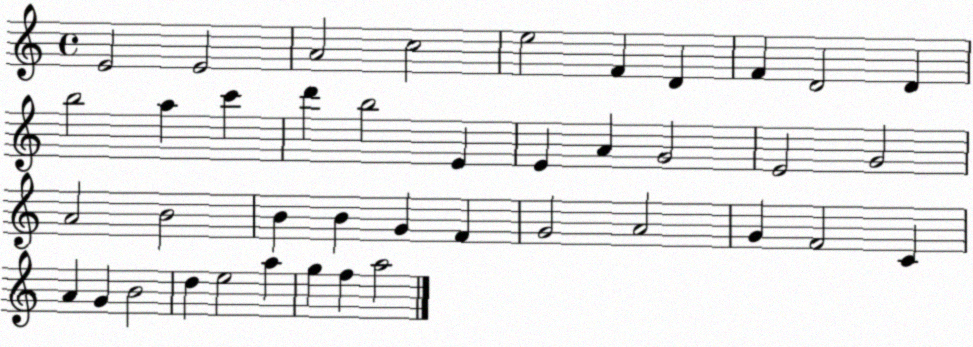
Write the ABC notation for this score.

X:1
T:
M:C
L:1/8
K:C
E4 E4 | A4 c4 | e4 F2 D2 | F2 D4 D2 |
b4 a2 c'2 | d'2 b4 E2 | E2 A2 G4 | E4 G4 |
A4 B4 | B2 B2 G2 F2 | G4 A4 | G2 F4 C2 |
A2 G2 B4 | d2 e4 a2 | g2 f2 a4 |]